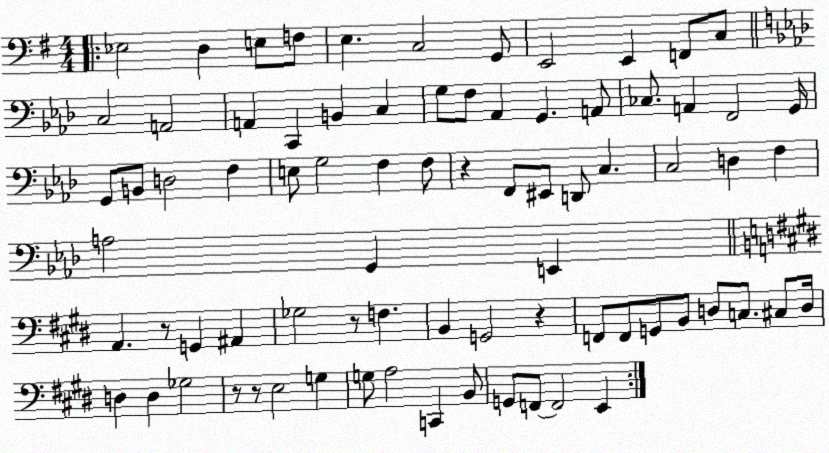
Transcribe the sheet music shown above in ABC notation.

X:1
T:
M:4/4
L:1/8
K:G clef=bass
|: _E,4 D,2 =E, =F, | E,3 C,4 G,, | E,,4 E,,2 =F,, C, ||
K:Ab clef=bass
C,4 =A,,4 | =A,,2 C,,2 =B,,2 C,2 | G, F, A,,2 G,,3 =A,, | _C,3/2 =A,,2 F,,4 G,,/2 |
G,, =B,, =D,4 F,2 | =E, G,4 F,2 F, | z2 F,, ^E,, =D,, C,3 | C,4 =D,2 F,2 |
=A,4 G,,2 =E,,2 ||
K:E clef=bass
A,,3 z =G,,2 ^A,,2 | _G,4 z =F,3 | B,,2 =G,,4 z2 | =F,, =F,, =G,, B,, =D, =C,3/2 ^C, =D,/2 |
=D,2 =D,2 _G,4 | z z E,4 =G,2 | =G, A,4 =C,,2 B,, | =G,, =F,,- =F,,4 E,,2 :|